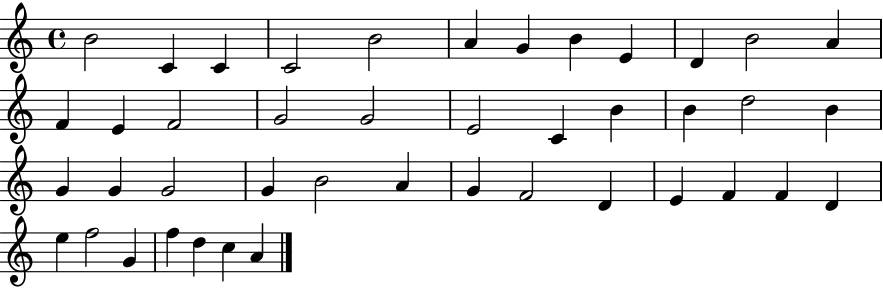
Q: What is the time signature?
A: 4/4